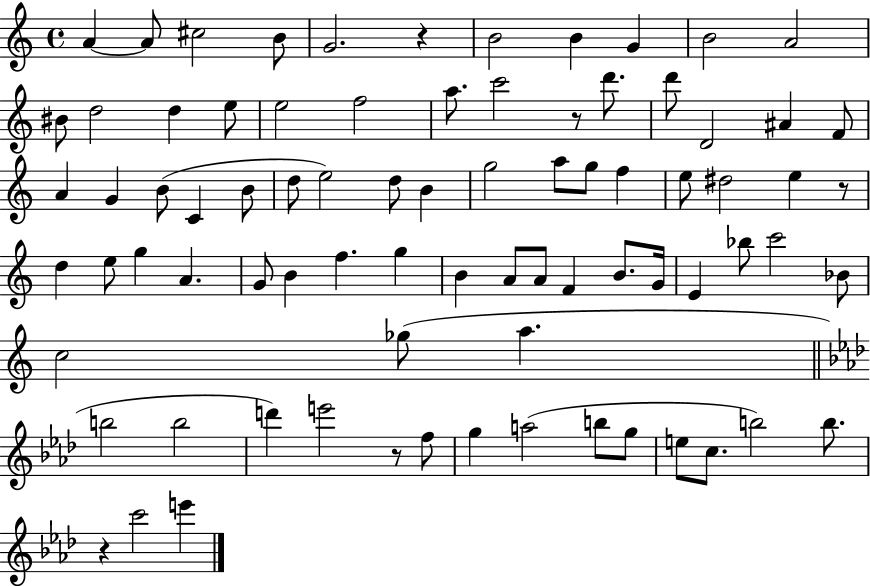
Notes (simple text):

A4/q A4/e C#5/h B4/e G4/h. R/q B4/h B4/q G4/q B4/h A4/h B#4/e D5/h D5/q E5/e E5/h F5/h A5/e. C6/h R/e D6/e. D6/e D4/h A#4/q F4/e A4/q G4/q B4/e C4/q B4/e D5/e E5/h D5/e B4/q G5/h A5/e G5/e F5/q E5/e D#5/h E5/q R/e D5/q E5/e G5/q A4/q. G4/e B4/q F5/q. G5/q B4/q A4/e A4/e F4/q B4/e. G4/s E4/q Bb5/e C6/h Bb4/e C5/h Gb5/e A5/q. B5/h B5/h D6/q E6/h R/e F5/e G5/q A5/h B5/e G5/e E5/e C5/e. B5/h B5/e. R/q C6/h E6/q